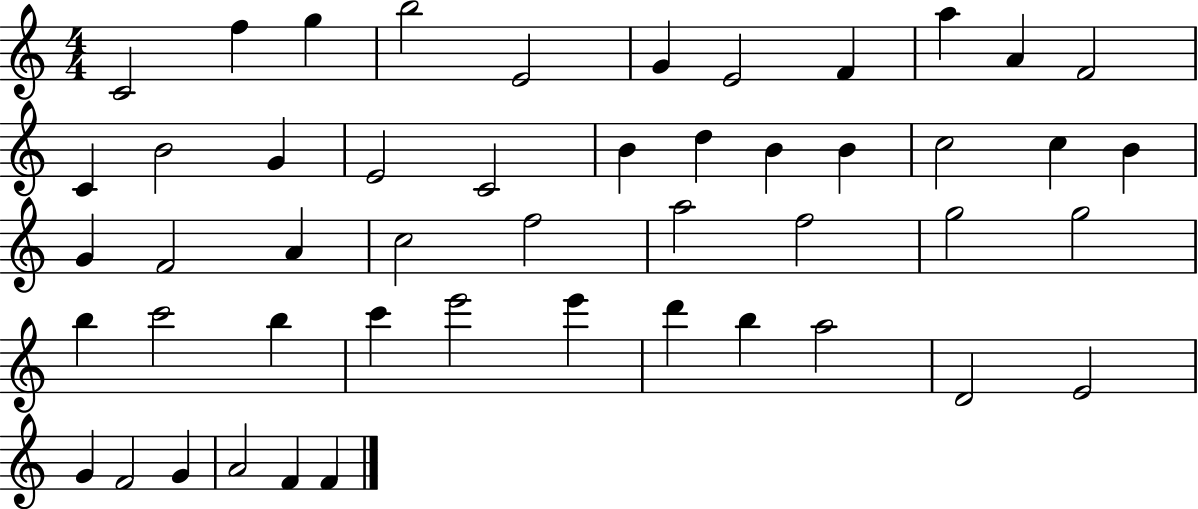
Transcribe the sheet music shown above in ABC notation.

X:1
T:
M:4/4
L:1/8
K:C
C4 f2 g2 | b4 E4 | G2 E4 F2 | a2 A2 F4 |
C2 B4 G2 | E4 C4 | B2 d2 B2 B2 | c4 c2 B2 |
G2 F4 A2 | c4 f4 | a4 f4 | g4 g4 |
b2 c'4 b2 | c'2 e'4 e'2 | d'2 b2 a4 | D4 E4 |
G2 F4 G2 | A4 F2 F2 |]